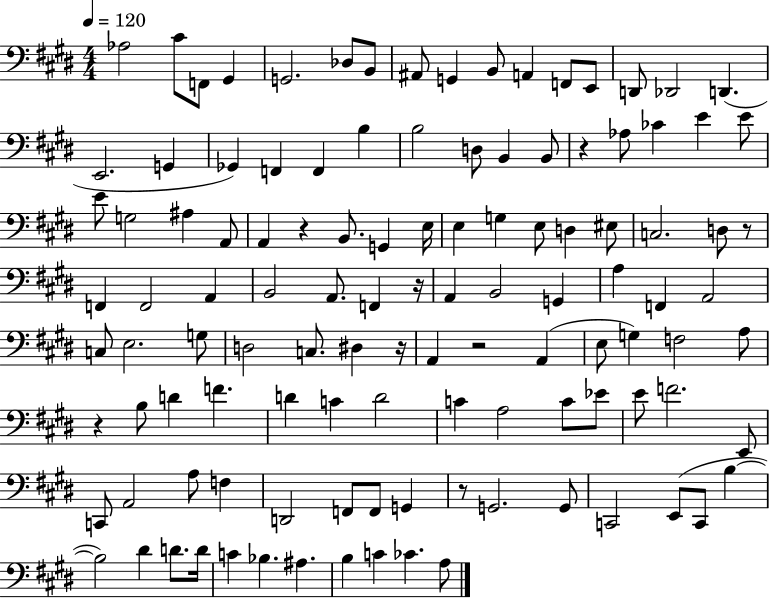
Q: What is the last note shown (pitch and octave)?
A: A3